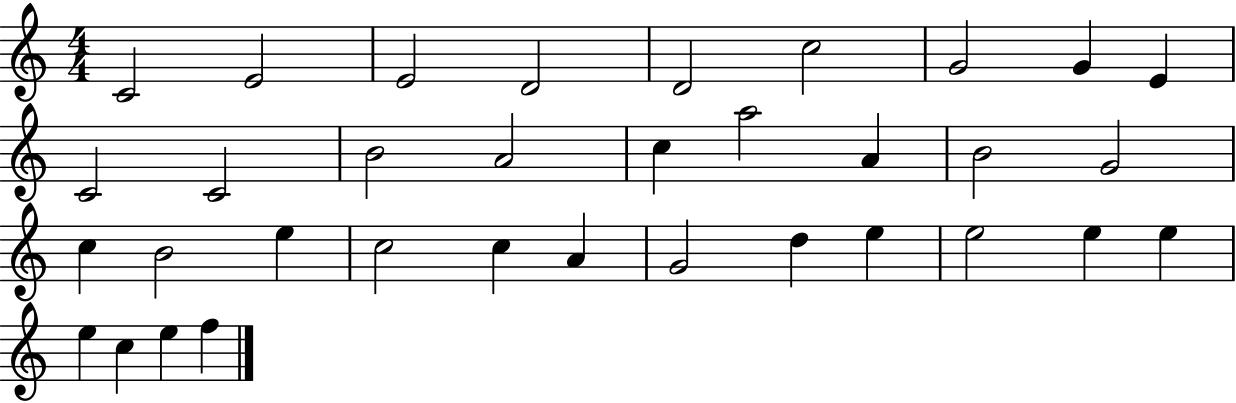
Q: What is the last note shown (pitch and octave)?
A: F5